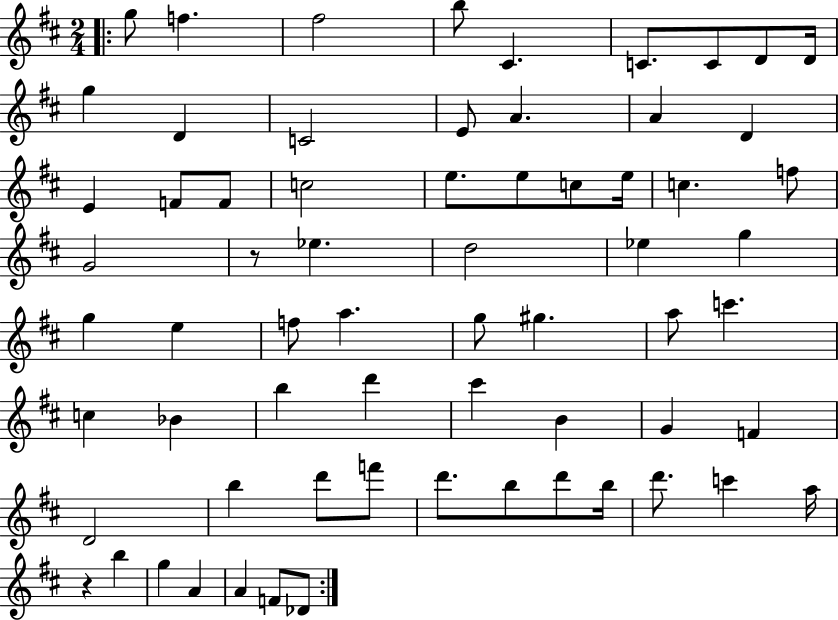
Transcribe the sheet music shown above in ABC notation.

X:1
T:
M:2/4
L:1/8
K:D
|: g =f3 | f4 | b C3 | =C3/2 =C D D/2 |
g2 D2 | =C4 | E A3 | A2 D2 |
E2 =F =F | =c4 | e3/2 e =c e/2 | =c3 =f |
G4 | z _e3 | d4 | _e2 g2 |
g2 e2 | =f a3 | g ^g3 | a =c'3 |
=c2 _B2 | b2 d'2 | c'2 B2 | G2 =F2 |
D4 | b2 d' =f' | d'3/2 b d' b/2 | d'3/2 =c'2 a/2 |
z2 b2 | g2 A2 | A2 =F _D :|